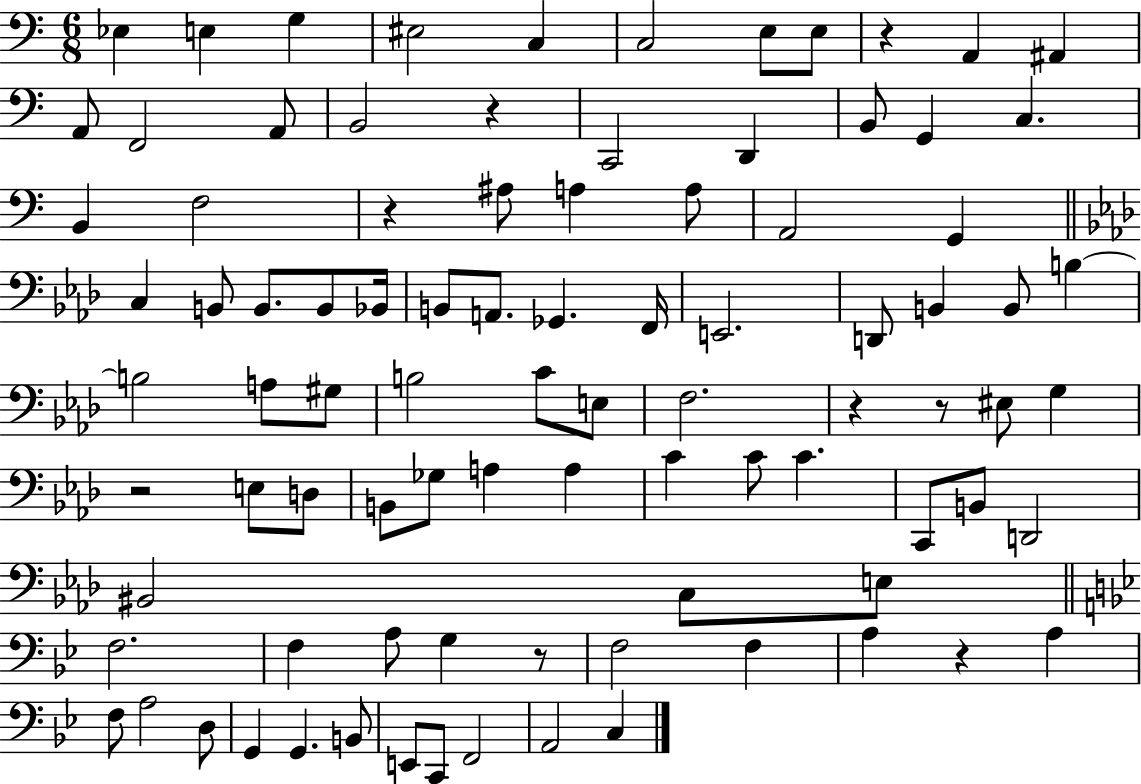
X:1
T:
M:6/8
L:1/8
K:C clef=bass
_E,2 =E,2 G,2 | ^E,4 C,2 | C,4 E, E, | z2 A,,2 ^A,,2 |
A,, F,,4 A,, | B,,4 z2 | C,,4 D,,2 | B,, G,,2 C,3 |
B,,2 F,4 | z2 ^A, =A,2 =A, | A,,4 G,,2 ||
K:Ab clef=bass
C,2 =B,, =B,,3/2 =B,, _B,,/2 | =B,, =A,,3/2 _G,,3 F,,/2 | =E,,6 | =D,, =B,,2 =B,, =B,2- |
=B,4 =A, ^G, | =B,4 C =E, | F,6 | z2 z ^E, G,2 |
z4 =E, =D, | =B,, _G, =A,2 =A,2 | C2 C C3 | C,, =B,, =D,,4 |
^B,,4 C, =E, ||
K:Gm clef=bass
F,6 | F,2 A, G,2 z | F,4 F,2 | A,2 z2 A,2 |
F, A,4 D, | G,,2 G,,3 =B,, | =E,, C,, F,,4 | A,,4 C,2 |]